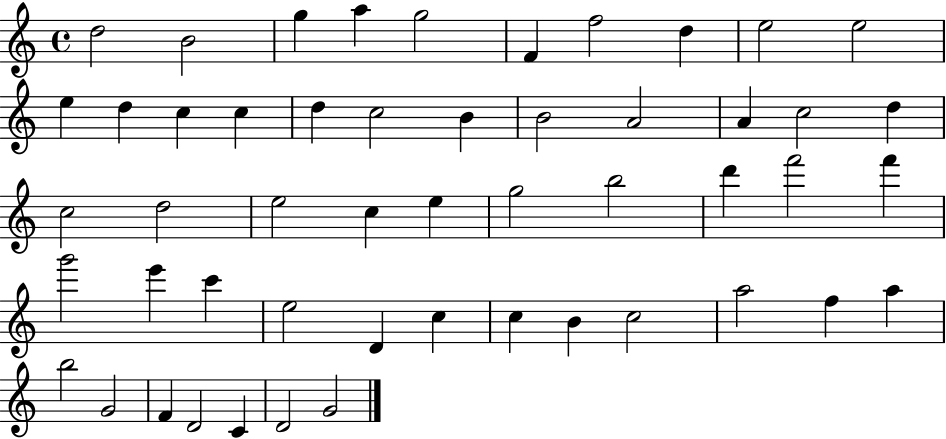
D5/h B4/h G5/q A5/q G5/h F4/q F5/h D5/q E5/h E5/h E5/q D5/q C5/q C5/q D5/q C5/h B4/q B4/h A4/h A4/q C5/h D5/q C5/h D5/h E5/h C5/q E5/q G5/h B5/h D6/q F6/h F6/q G6/h E6/q C6/q E5/h D4/q C5/q C5/q B4/q C5/h A5/h F5/q A5/q B5/h G4/h F4/q D4/h C4/q D4/h G4/h